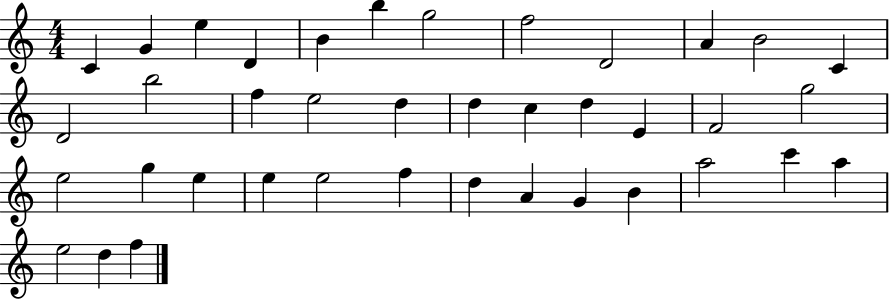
X:1
T:
M:4/4
L:1/8
K:C
C2 G2 e2 D2 | B2 b2 g4 | f4 D4 | A2 B4 C2 |
D4 b4 | f2 e4 d2 | d2 c2 d2 E2 | F4 g4 |
e4 g2 e2 | e2 e4 f2 | d2 A2 G2 B2 | a4 c'2 a2 |
e4 d2 f2 |]